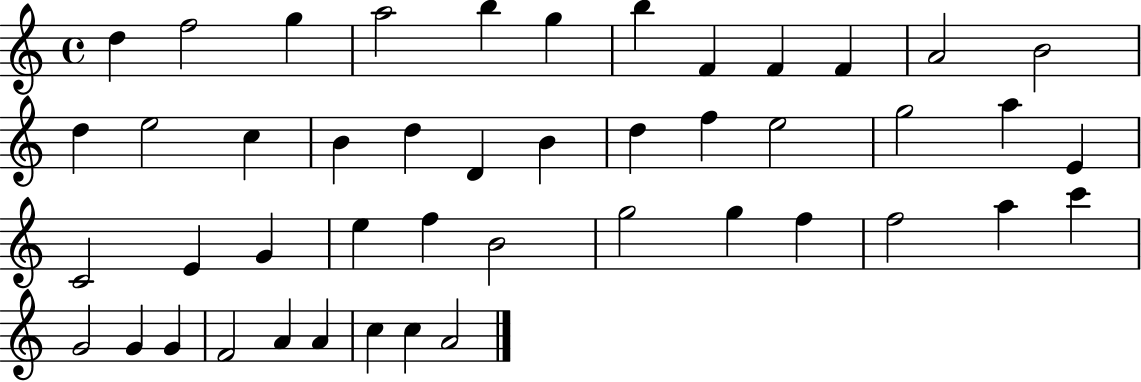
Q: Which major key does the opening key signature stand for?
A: C major